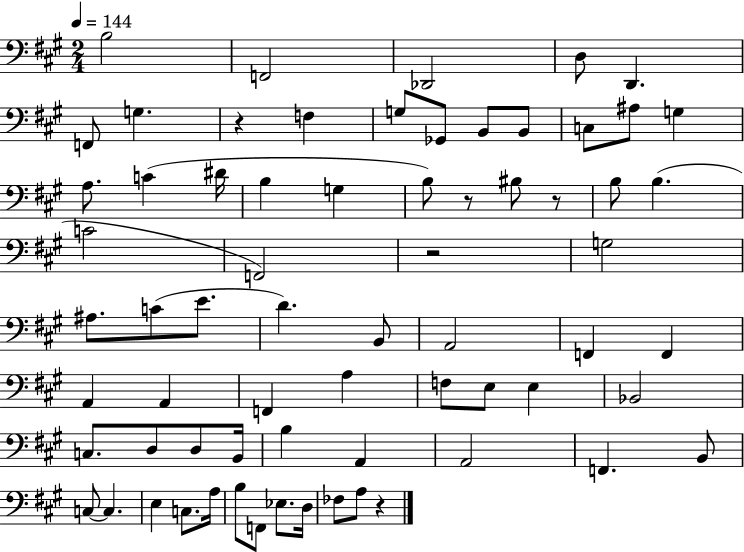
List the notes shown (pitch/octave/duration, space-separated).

B3/h F2/h Db2/h D3/e D2/q. F2/e G3/q. R/q F3/q G3/e Gb2/e B2/e B2/e C3/e A#3/e G3/q A3/e. C4/q D#4/s B3/q G3/q B3/e R/e B#3/e R/e B3/e B3/q. C4/h F2/h R/h G3/h A#3/e. C4/e E4/e. D4/q. B2/e A2/h F2/q F2/q A2/q A2/q F2/q A3/q F3/e E3/e E3/q Bb2/h C3/e. D3/e D3/e B2/s B3/q A2/q A2/h F2/q. B2/e C3/e C3/q. E3/q C3/e. A3/s B3/e F2/e Eb3/e. D3/s Fb3/e A3/e R/q